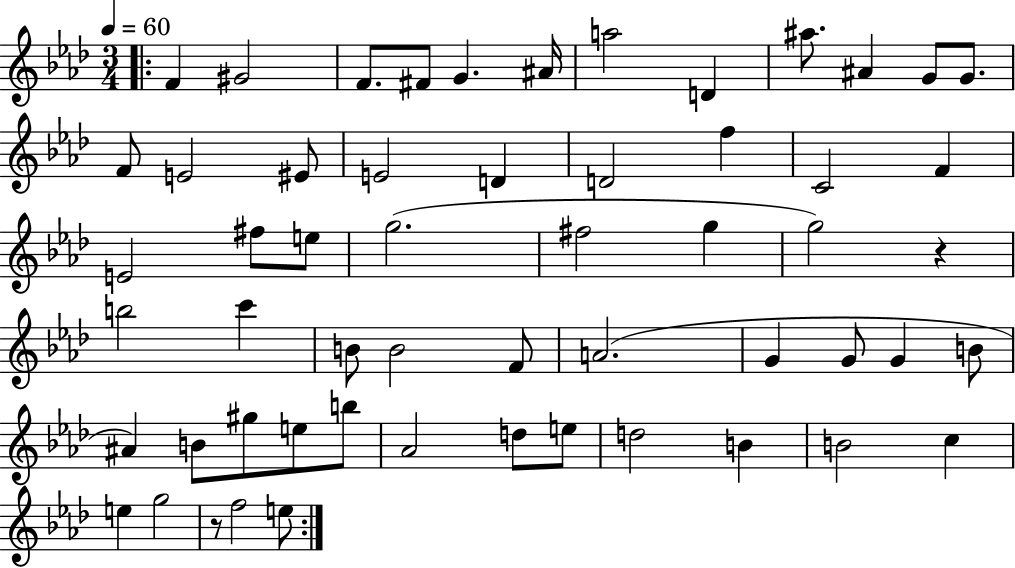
X:1
T:
M:3/4
L:1/8
Q:1/4=60
K:Ab
|: F2 ^G4 | F3/2 ^F G3 ^A/2 | =a4 =D2 | ^a3/2 ^A2 G G3/2 |
F =E4 ^E | =E4 =D2 | =D4 f2 | C4 F2 |
=E4 ^f =e | (g6 | ^f4 g2 | g4) z2 |
=b4 c'2 | =B =B4 F | (=A6 | G2 G G2 =B |
^A2) =B ^g =e =b | A4 =d =e | =d4 =B2 | =B4 c2 |
=e2 g4 | z f4 =e :|